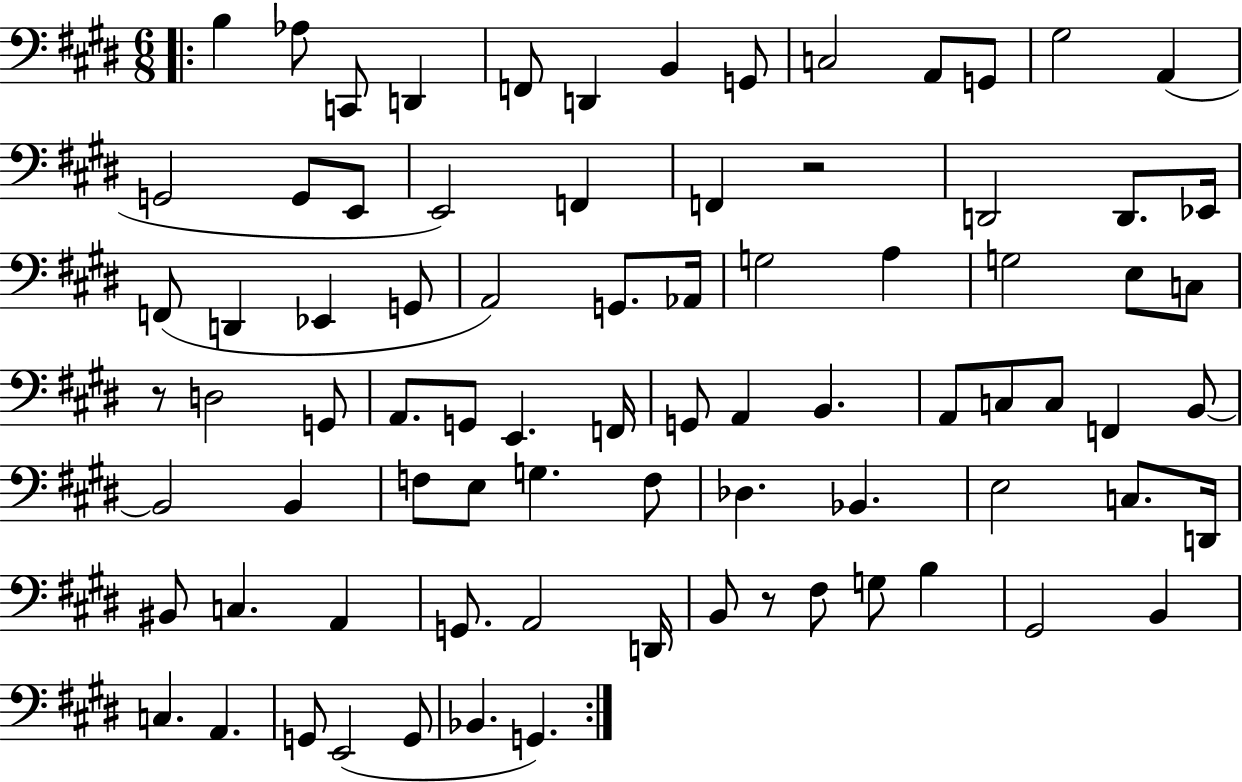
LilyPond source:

{
  \clef bass
  \numericTimeSignature
  \time 6/8
  \key e \major
  \repeat volta 2 { \bar ".|:" b4 aes8 c,8 d,4 | f,8 d,4 b,4 g,8 | c2 a,8 g,8 | gis2 a,4( | \break g,2 g,8 e,8 | e,2) f,4 | f,4 r2 | d,2 d,8. ees,16 | \break f,8( d,4 ees,4 g,8 | a,2) g,8. aes,16 | g2 a4 | g2 e8 c8 | \break r8 d2 g,8 | a,8. g,8 e,4. f,16 | g,8 a,4 b,4. | a,8 c8 c8 f,4 b,8~ | \break b,2 b,4 | f8 e8 g4. f8 | des4. bes,4. | e2 c8. d,16 | \break bis,8 c4. a,4 | g,8. a,2 d,16 | b,8 r8 fis8 g8 b4 | gis,2 b,4 | \break c4. a,4. | g,8 e,2( g,8 | bes,4. g,4.) | }
}